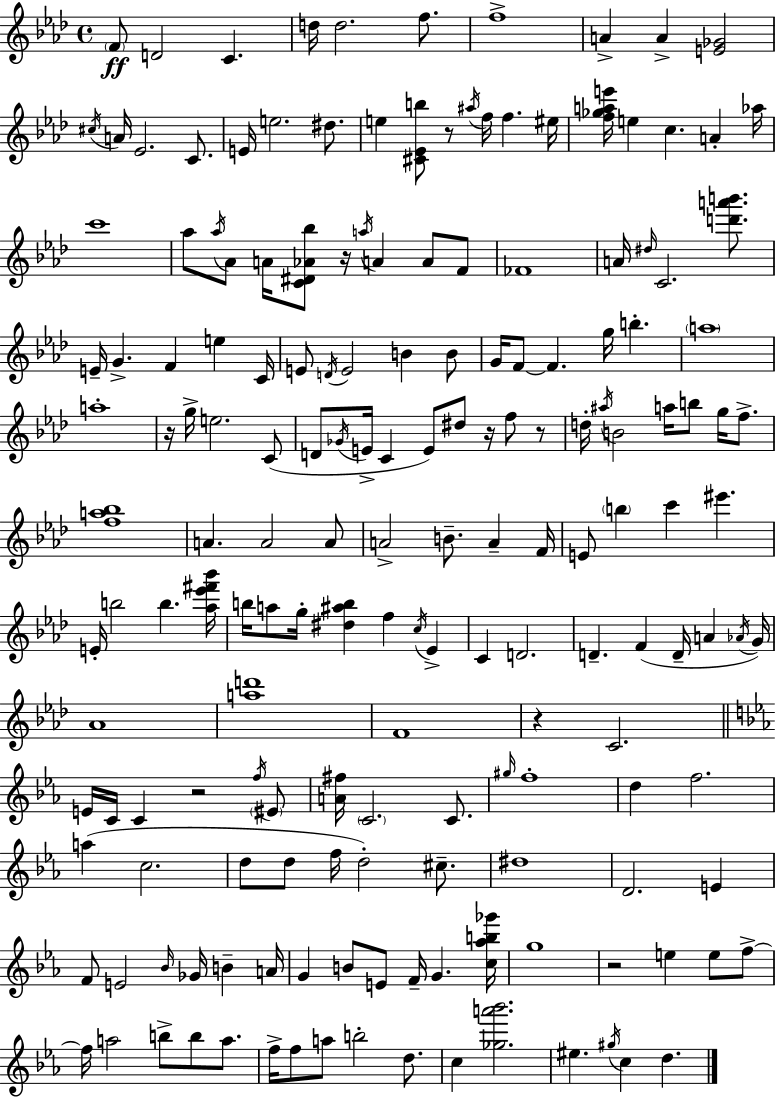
{
  \clef treble
  \time 4/4
  \defaultTimeSignature
  \key aes \major
  \parenthesize f'8\ff d'2 c'4. | d''16 d''2. f''8. | f''1-> | a'4-> a'4-> <e' ges'>2 | \break \acciaccatura { cis''16 } a'16 ees'2. c'8. | e'16 e''2. dis''8. | e''4 <cis' ees' b''>8 r8 \acciaccatura { ais''16 } f''16 f''4. eis''16 | <f'' ges'' a'' e'''>16 e''4 c''4. a'4-. aes''16 | \break c'''1 | aes''8 \acciaccatura { aes''16 } aes'8 a'16 <c' dis' aes' bes''>8 r16 \acciaccatura { a''16 } a'4 a'8 f'8 | fes'1 | a'16 \grace { dis''16 } c'2. <d''' a''' b'''>8. | \break e'16-- g'4.-> f'4 e''4 c'16 | e'8 \acciaccatura { d'16 } e'2 b'4 b'8 | g'16 f'8~ f'4. g''16 b''4.-. | \parenthesize a''1 | \break a''1-. | r16 g''16-> e''2. c'8( | d'8 \acciaccatura { ges'16 } e'16-> c'4 e'8) dis''8 r16 f''8 r8 | d''16-. \acciaccatura { ais''16 } b'2 a''16 b''8 g''16 f''8.-> | \break <f'' a'' bes''>1 | a'4. a'2 a'8 | a'2-> b'8.-- a'4-- f'16 | e'8 \parenthesize b''4 c'''4 eis'''4. | \break e'16-. b''2 b''4. <aes'' ees''' fis''' bes'''>16 | b''16 a''8 g''16-. <dis'' ais'' b''>4 f''4 \acciaccatura { c''16 } ees'4-> | c'4 d'2. | d'4.-- f'4( d'16-- a'4 \acciaccatura { aes'16 }) g'16 | \break aes'1 | <a'' d'''>1 | f'1 | r4 c'2. | \break \bar "||" \break \key ees \major e'16 c'16 c'4 r2 \acciaccatura { f''16 } \parenthesize eis'8 | <a' fis''>16 \parenthesize c'2. c'8. | \grace { gis''16 } f''1-. | d''4 f''2. | \break a''4( c''2. | d''8 d''8 f''16 d''2-.) cis''8.-- | dis''1 | d'2. e'4 | \break f'8 e'2 \grace { bes'16 } ges'16 b'4-- a'16 | g'4 b'8 e'8 f'16-- g'4. <c'' aes'' b'' ges'''>16 | g''1 | r2 e''4 e''8 f''8->~ | \break f''16 a''2 b''8-> b''8 a''8. | f''16-> f''8 a''8 b''2-. d''8. | c''4 <ges'' a''' bes'''>2. | eis''4. \acciaccatura { gis''16 } c''4 d''4. | \break \bar "|."
}